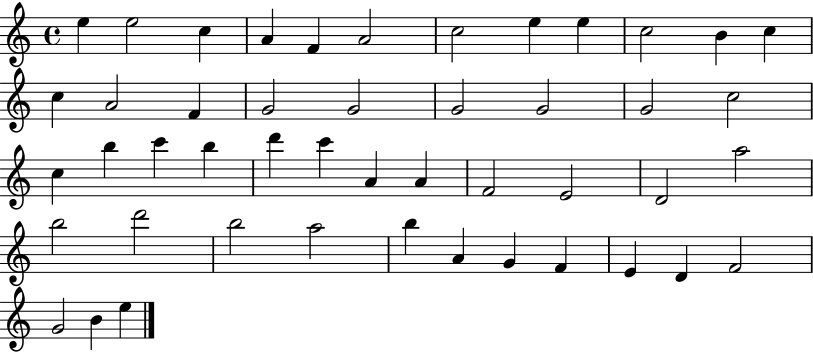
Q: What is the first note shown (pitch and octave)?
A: E5